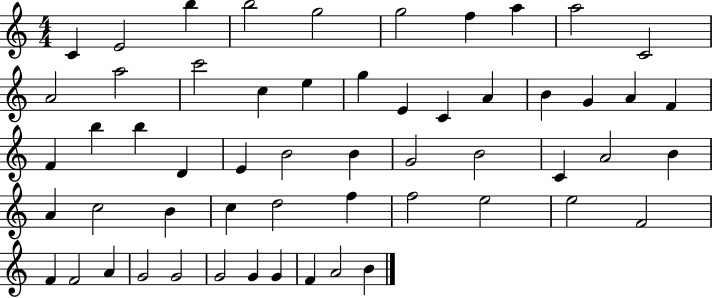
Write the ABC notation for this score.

X:1
T:
M:4/4
L:1/8
K:C
C2 E4 b2 | b4 g4 | g4 f2 a2 | a4 C4 |
A4 a4 | c'4 c2 e2 | g2 E2 C2 A2 | B2 G2 A2 F2 |
F2 b2 b2 D2 | E2 B4 B2 | G4 B4 | C2 A4 B2 |
A2 c4 B2 | c2 d4 f2 | f4 e4 | e4 F4 |
F2 F4 A2 | G4 G4 | G4 G2 G2 | F2 A4 B2 |]